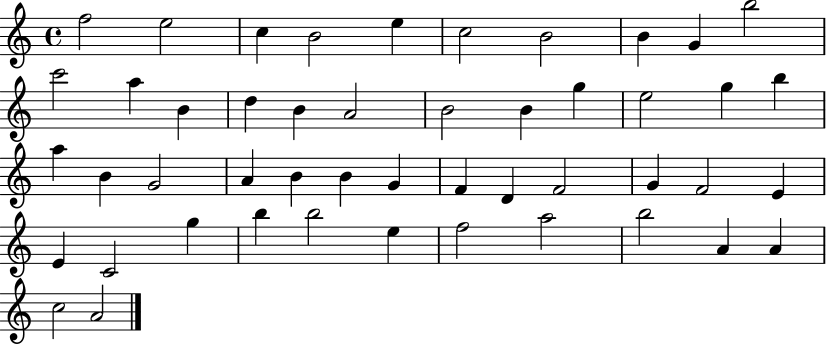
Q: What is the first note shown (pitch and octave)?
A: F5